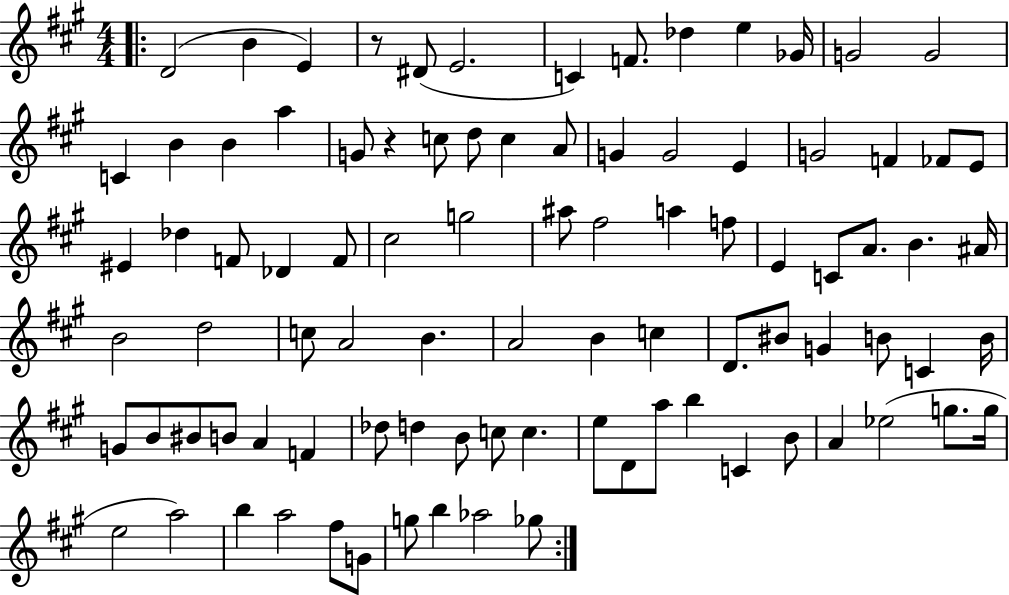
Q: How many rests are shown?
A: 2